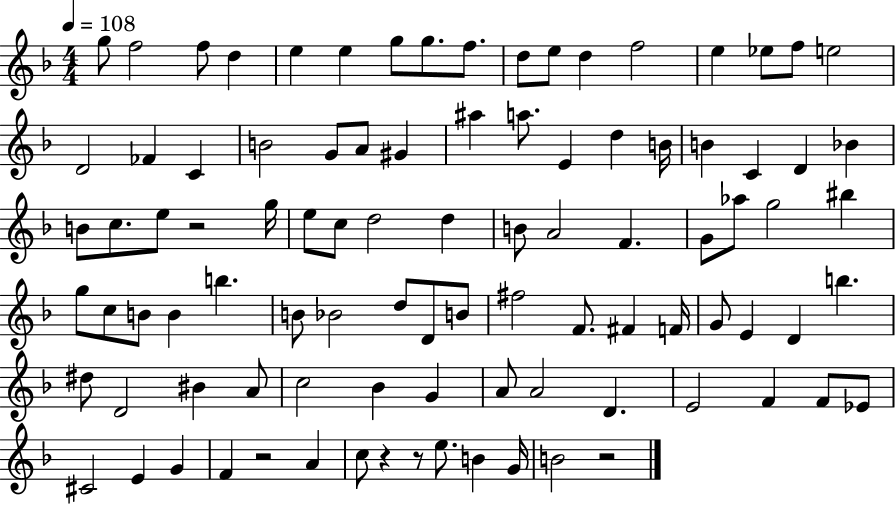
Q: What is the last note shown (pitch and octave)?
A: B4